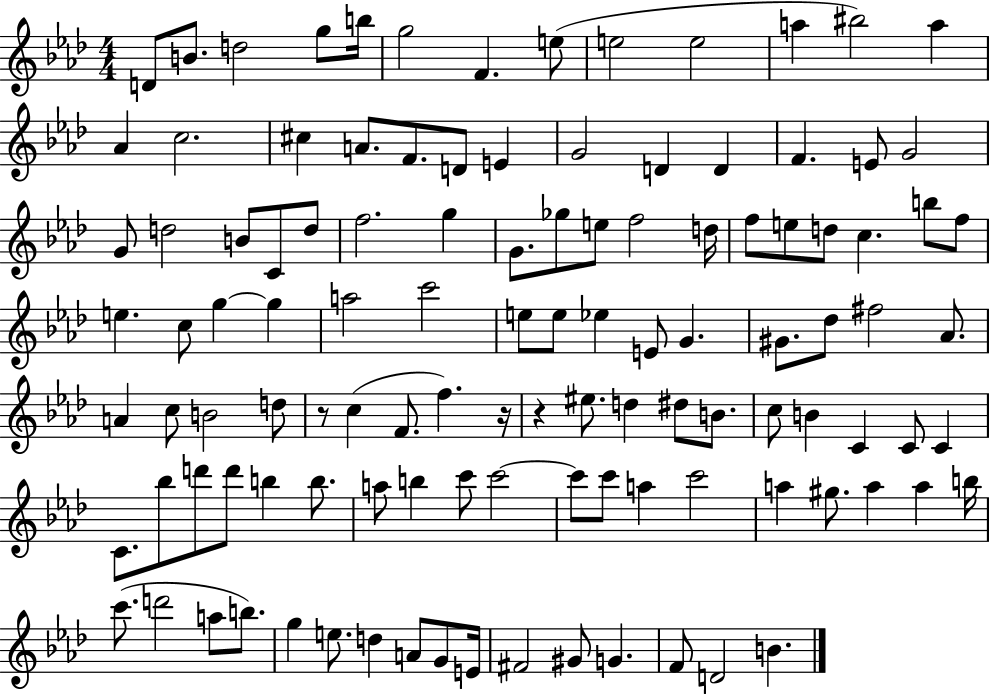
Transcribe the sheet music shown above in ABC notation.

X:1
T:
M:4/4
L:1/8
K:Ab
=D =B3/2 =d4 g =b/2 | g4 F3 (=e | =e4 =e4 | =a2 ^b4) =a2 |
A2 c6 | ^c2 =A3/2 F3/2 =D =E2 | G4 =D2 =D2 | F3 =E G4 |
G =d4 =B C =d | f6 g2 | G3/2 _g =e f4 =d/2 | f =e =d c3 =b f |
=e3 c g2- g2 | =a4 c'4 | =e =e _e2 =E G3 | ^G3/2 d ^f4 A3/2 |
=A2 c =B4 =d | z (c2 F3/2 f3) z/2 | z2 ^e3/2 =d2 ^d =B3/2 | c =B2 C2 C C2 |
C3/2 b =d' =d' =b2 =b3/2 | =a =b2 c' c'4- | c' c' =a2 c'4 | =a2 ^g3/2 =a2 =a2 =b/2 |
(c'3/2 =d'4 =a =b3/2) | g2 =e3/2 =d2 =A G =E/2 | ^F4 ^G =G3 | F =D4 =B3 |]